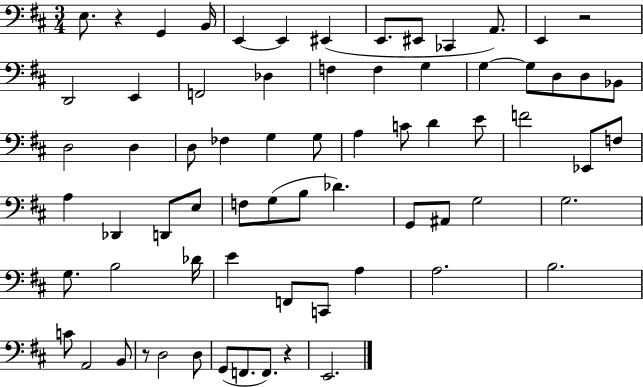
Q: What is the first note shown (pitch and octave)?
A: E3